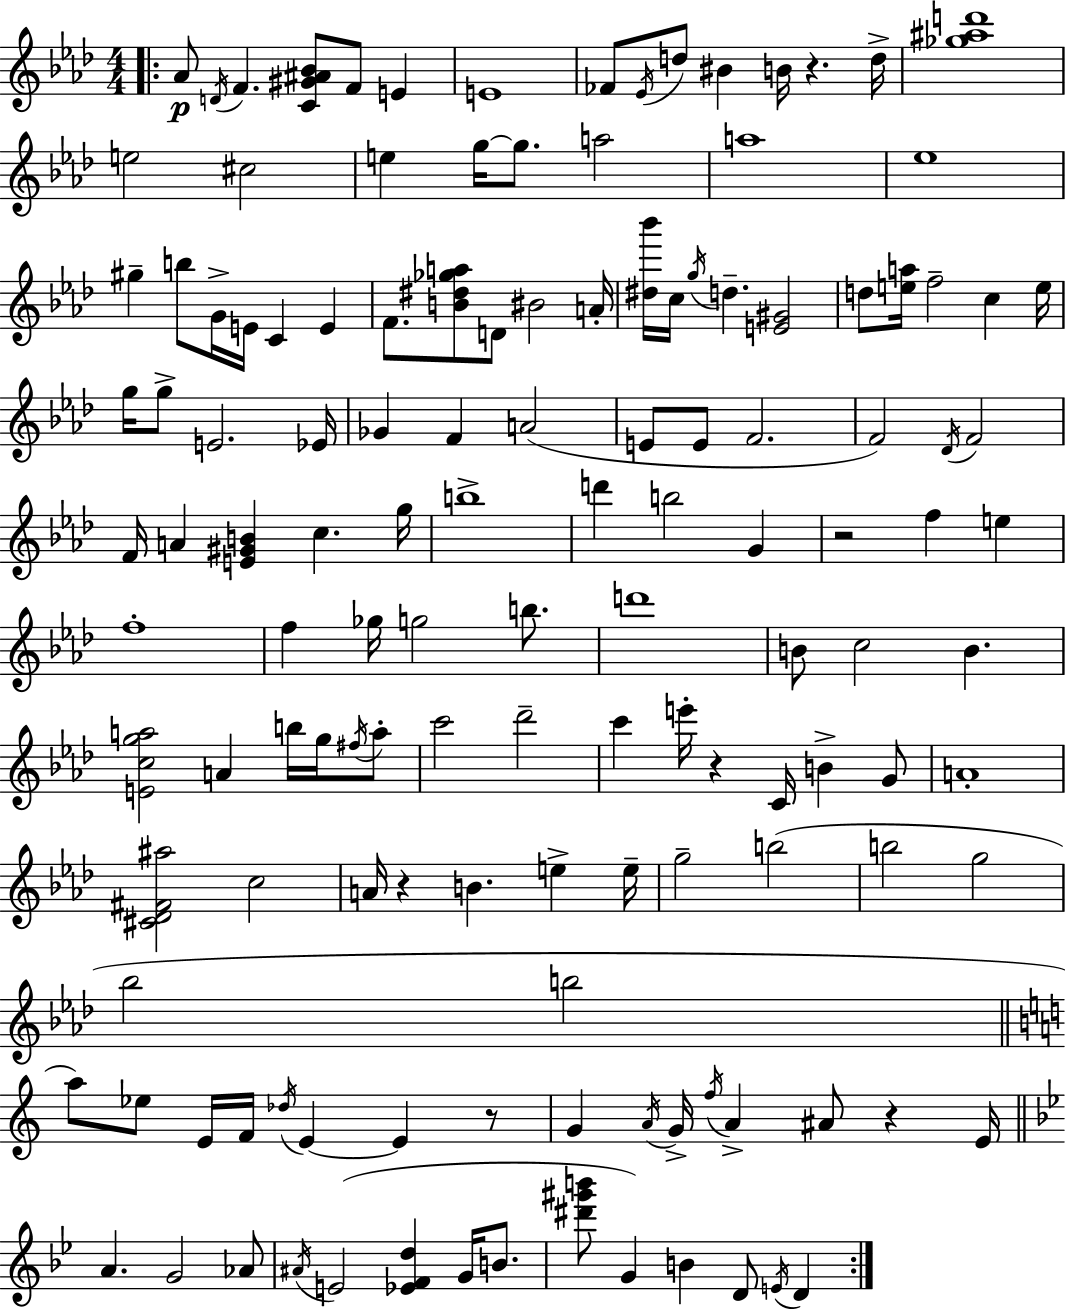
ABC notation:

X:1
T:
M:4/4
L:1/8
K:Ab
|: !p!A {/=D/2} F3 [C^G^AB] F =E2 | =E8 | _F {/E/2} =d ^B2 =B/2 z3 !accent!=d/2 | [_g^a=d']8 |
=e4 ^c4 | =e2 g/2- g3/2 =a4 | =a8 | e8 |
!tenuto!^g2 =b !accent!=G/2 =E/2 C2 =E2 | F3/2 [=B^d_g=a] =D ^B4 .=A/2 | [^db']/2 c/2 {/g/2} !tenuto!=d3 [=E^G]4 | =d [=e=a]/2 !tenuto!f4 c2 =e/2 |
g/2 !accent!g =E6 _E/2 | _G2 F2 (=A4 | =E =E F6 | F4) {/D/2} F4 |
F/2 =A2 [=E^G=B]2 c3 =g/2 | !accent!=b8 | =d'2 =b4 G2 | z4 f2 =e2 |
.f8 | f2 _g/2 =g4 =b3/2 | =d'8 | =B c4 =B3 |
[=Ecg=a]4 =A2 =b/2 g/2 {/^f/2} .=a | c'4 !tenuto!d'4 | c'2 .=e'/2 z2 C/2 !accent!=B2 G | .=A8 |
[^CD^F^a]4 =c4 | =A/2 z2 =B3 !accent!=e2 !tenuto!=e/2 | !tenuto!g4 (=b4 | =b4 g4 |
b4 =b4 ||
K:C
a) _e =E/2 F/2 {/_d/2} =E2- =E2 z | G2 {/A/2} !accent!G/2 {/f/2} !accent!A2 ^A z2 E/2 ||
K:Gm
A3 G4 _A | {/^A/2} (=E4 [_EFd]2 G/2 =B3/2 | [^d'^g'=b'] =G2) =B2 =D {/=E/2} =D2 :|